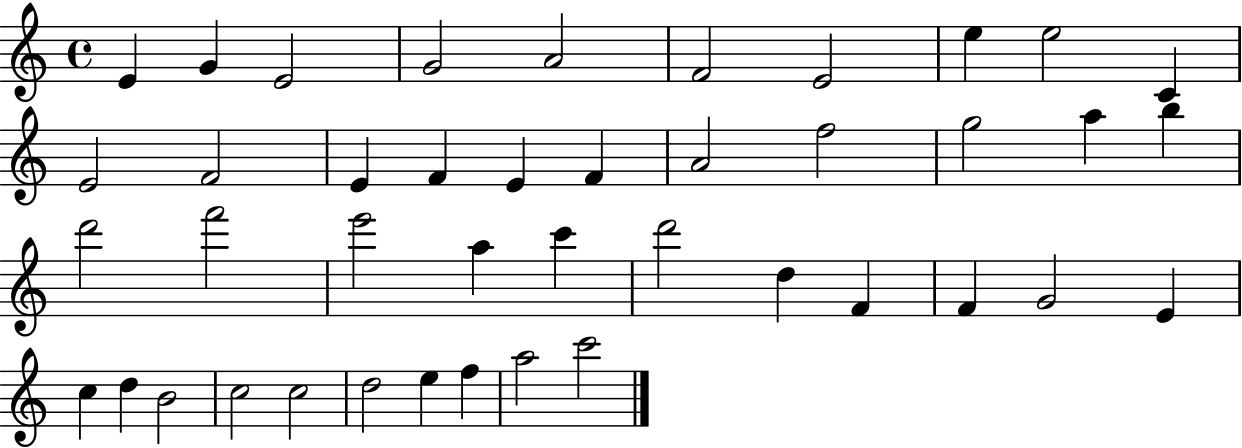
{
  \clef treble
  \time 4/4
  \defaultTimeSignature
  \key c \major
  e'4 g'4 e'2 | g'2 a'2 | f'2 e'2 | e''4 e''2 c'4 | \break e'2 f'2 | e'4 f'4 e'4 f'4 | a'2 f''2 | g''2 a''4 b''4 | \break d'''2 f'''2 | e'''2 a''4 c'''4 | d'''2 d''4 f'4 | f'4 g'2 e'4 | \break c''4 d''4 b'2 | c''2 c''2 | d''2 e''4 f''4 | a''2 c'''2 | \break \bar "|."
}